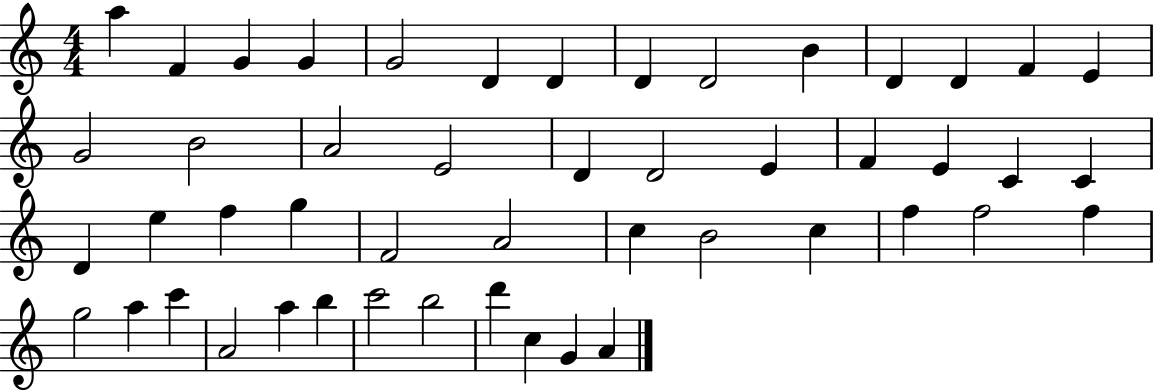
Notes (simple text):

A5/q F4/q G4/q G4/q G4/h D4/q D4/q D4/q D4/h B4/q D4/q D4/q F4/q E4/q G4/h B4/h A4/h E4/h D4/q D4/h E4/q F4/q E4/q C4/q C4/q D4/q E5/q F5/q G5/q F4/h A4/h C5/q B4/h C5/q F5/q F5/h F5/q G5/h A5/q C6/q A4/h A5/q B5/q C6/h B5/h D6/q C5/q G4/q A4/q